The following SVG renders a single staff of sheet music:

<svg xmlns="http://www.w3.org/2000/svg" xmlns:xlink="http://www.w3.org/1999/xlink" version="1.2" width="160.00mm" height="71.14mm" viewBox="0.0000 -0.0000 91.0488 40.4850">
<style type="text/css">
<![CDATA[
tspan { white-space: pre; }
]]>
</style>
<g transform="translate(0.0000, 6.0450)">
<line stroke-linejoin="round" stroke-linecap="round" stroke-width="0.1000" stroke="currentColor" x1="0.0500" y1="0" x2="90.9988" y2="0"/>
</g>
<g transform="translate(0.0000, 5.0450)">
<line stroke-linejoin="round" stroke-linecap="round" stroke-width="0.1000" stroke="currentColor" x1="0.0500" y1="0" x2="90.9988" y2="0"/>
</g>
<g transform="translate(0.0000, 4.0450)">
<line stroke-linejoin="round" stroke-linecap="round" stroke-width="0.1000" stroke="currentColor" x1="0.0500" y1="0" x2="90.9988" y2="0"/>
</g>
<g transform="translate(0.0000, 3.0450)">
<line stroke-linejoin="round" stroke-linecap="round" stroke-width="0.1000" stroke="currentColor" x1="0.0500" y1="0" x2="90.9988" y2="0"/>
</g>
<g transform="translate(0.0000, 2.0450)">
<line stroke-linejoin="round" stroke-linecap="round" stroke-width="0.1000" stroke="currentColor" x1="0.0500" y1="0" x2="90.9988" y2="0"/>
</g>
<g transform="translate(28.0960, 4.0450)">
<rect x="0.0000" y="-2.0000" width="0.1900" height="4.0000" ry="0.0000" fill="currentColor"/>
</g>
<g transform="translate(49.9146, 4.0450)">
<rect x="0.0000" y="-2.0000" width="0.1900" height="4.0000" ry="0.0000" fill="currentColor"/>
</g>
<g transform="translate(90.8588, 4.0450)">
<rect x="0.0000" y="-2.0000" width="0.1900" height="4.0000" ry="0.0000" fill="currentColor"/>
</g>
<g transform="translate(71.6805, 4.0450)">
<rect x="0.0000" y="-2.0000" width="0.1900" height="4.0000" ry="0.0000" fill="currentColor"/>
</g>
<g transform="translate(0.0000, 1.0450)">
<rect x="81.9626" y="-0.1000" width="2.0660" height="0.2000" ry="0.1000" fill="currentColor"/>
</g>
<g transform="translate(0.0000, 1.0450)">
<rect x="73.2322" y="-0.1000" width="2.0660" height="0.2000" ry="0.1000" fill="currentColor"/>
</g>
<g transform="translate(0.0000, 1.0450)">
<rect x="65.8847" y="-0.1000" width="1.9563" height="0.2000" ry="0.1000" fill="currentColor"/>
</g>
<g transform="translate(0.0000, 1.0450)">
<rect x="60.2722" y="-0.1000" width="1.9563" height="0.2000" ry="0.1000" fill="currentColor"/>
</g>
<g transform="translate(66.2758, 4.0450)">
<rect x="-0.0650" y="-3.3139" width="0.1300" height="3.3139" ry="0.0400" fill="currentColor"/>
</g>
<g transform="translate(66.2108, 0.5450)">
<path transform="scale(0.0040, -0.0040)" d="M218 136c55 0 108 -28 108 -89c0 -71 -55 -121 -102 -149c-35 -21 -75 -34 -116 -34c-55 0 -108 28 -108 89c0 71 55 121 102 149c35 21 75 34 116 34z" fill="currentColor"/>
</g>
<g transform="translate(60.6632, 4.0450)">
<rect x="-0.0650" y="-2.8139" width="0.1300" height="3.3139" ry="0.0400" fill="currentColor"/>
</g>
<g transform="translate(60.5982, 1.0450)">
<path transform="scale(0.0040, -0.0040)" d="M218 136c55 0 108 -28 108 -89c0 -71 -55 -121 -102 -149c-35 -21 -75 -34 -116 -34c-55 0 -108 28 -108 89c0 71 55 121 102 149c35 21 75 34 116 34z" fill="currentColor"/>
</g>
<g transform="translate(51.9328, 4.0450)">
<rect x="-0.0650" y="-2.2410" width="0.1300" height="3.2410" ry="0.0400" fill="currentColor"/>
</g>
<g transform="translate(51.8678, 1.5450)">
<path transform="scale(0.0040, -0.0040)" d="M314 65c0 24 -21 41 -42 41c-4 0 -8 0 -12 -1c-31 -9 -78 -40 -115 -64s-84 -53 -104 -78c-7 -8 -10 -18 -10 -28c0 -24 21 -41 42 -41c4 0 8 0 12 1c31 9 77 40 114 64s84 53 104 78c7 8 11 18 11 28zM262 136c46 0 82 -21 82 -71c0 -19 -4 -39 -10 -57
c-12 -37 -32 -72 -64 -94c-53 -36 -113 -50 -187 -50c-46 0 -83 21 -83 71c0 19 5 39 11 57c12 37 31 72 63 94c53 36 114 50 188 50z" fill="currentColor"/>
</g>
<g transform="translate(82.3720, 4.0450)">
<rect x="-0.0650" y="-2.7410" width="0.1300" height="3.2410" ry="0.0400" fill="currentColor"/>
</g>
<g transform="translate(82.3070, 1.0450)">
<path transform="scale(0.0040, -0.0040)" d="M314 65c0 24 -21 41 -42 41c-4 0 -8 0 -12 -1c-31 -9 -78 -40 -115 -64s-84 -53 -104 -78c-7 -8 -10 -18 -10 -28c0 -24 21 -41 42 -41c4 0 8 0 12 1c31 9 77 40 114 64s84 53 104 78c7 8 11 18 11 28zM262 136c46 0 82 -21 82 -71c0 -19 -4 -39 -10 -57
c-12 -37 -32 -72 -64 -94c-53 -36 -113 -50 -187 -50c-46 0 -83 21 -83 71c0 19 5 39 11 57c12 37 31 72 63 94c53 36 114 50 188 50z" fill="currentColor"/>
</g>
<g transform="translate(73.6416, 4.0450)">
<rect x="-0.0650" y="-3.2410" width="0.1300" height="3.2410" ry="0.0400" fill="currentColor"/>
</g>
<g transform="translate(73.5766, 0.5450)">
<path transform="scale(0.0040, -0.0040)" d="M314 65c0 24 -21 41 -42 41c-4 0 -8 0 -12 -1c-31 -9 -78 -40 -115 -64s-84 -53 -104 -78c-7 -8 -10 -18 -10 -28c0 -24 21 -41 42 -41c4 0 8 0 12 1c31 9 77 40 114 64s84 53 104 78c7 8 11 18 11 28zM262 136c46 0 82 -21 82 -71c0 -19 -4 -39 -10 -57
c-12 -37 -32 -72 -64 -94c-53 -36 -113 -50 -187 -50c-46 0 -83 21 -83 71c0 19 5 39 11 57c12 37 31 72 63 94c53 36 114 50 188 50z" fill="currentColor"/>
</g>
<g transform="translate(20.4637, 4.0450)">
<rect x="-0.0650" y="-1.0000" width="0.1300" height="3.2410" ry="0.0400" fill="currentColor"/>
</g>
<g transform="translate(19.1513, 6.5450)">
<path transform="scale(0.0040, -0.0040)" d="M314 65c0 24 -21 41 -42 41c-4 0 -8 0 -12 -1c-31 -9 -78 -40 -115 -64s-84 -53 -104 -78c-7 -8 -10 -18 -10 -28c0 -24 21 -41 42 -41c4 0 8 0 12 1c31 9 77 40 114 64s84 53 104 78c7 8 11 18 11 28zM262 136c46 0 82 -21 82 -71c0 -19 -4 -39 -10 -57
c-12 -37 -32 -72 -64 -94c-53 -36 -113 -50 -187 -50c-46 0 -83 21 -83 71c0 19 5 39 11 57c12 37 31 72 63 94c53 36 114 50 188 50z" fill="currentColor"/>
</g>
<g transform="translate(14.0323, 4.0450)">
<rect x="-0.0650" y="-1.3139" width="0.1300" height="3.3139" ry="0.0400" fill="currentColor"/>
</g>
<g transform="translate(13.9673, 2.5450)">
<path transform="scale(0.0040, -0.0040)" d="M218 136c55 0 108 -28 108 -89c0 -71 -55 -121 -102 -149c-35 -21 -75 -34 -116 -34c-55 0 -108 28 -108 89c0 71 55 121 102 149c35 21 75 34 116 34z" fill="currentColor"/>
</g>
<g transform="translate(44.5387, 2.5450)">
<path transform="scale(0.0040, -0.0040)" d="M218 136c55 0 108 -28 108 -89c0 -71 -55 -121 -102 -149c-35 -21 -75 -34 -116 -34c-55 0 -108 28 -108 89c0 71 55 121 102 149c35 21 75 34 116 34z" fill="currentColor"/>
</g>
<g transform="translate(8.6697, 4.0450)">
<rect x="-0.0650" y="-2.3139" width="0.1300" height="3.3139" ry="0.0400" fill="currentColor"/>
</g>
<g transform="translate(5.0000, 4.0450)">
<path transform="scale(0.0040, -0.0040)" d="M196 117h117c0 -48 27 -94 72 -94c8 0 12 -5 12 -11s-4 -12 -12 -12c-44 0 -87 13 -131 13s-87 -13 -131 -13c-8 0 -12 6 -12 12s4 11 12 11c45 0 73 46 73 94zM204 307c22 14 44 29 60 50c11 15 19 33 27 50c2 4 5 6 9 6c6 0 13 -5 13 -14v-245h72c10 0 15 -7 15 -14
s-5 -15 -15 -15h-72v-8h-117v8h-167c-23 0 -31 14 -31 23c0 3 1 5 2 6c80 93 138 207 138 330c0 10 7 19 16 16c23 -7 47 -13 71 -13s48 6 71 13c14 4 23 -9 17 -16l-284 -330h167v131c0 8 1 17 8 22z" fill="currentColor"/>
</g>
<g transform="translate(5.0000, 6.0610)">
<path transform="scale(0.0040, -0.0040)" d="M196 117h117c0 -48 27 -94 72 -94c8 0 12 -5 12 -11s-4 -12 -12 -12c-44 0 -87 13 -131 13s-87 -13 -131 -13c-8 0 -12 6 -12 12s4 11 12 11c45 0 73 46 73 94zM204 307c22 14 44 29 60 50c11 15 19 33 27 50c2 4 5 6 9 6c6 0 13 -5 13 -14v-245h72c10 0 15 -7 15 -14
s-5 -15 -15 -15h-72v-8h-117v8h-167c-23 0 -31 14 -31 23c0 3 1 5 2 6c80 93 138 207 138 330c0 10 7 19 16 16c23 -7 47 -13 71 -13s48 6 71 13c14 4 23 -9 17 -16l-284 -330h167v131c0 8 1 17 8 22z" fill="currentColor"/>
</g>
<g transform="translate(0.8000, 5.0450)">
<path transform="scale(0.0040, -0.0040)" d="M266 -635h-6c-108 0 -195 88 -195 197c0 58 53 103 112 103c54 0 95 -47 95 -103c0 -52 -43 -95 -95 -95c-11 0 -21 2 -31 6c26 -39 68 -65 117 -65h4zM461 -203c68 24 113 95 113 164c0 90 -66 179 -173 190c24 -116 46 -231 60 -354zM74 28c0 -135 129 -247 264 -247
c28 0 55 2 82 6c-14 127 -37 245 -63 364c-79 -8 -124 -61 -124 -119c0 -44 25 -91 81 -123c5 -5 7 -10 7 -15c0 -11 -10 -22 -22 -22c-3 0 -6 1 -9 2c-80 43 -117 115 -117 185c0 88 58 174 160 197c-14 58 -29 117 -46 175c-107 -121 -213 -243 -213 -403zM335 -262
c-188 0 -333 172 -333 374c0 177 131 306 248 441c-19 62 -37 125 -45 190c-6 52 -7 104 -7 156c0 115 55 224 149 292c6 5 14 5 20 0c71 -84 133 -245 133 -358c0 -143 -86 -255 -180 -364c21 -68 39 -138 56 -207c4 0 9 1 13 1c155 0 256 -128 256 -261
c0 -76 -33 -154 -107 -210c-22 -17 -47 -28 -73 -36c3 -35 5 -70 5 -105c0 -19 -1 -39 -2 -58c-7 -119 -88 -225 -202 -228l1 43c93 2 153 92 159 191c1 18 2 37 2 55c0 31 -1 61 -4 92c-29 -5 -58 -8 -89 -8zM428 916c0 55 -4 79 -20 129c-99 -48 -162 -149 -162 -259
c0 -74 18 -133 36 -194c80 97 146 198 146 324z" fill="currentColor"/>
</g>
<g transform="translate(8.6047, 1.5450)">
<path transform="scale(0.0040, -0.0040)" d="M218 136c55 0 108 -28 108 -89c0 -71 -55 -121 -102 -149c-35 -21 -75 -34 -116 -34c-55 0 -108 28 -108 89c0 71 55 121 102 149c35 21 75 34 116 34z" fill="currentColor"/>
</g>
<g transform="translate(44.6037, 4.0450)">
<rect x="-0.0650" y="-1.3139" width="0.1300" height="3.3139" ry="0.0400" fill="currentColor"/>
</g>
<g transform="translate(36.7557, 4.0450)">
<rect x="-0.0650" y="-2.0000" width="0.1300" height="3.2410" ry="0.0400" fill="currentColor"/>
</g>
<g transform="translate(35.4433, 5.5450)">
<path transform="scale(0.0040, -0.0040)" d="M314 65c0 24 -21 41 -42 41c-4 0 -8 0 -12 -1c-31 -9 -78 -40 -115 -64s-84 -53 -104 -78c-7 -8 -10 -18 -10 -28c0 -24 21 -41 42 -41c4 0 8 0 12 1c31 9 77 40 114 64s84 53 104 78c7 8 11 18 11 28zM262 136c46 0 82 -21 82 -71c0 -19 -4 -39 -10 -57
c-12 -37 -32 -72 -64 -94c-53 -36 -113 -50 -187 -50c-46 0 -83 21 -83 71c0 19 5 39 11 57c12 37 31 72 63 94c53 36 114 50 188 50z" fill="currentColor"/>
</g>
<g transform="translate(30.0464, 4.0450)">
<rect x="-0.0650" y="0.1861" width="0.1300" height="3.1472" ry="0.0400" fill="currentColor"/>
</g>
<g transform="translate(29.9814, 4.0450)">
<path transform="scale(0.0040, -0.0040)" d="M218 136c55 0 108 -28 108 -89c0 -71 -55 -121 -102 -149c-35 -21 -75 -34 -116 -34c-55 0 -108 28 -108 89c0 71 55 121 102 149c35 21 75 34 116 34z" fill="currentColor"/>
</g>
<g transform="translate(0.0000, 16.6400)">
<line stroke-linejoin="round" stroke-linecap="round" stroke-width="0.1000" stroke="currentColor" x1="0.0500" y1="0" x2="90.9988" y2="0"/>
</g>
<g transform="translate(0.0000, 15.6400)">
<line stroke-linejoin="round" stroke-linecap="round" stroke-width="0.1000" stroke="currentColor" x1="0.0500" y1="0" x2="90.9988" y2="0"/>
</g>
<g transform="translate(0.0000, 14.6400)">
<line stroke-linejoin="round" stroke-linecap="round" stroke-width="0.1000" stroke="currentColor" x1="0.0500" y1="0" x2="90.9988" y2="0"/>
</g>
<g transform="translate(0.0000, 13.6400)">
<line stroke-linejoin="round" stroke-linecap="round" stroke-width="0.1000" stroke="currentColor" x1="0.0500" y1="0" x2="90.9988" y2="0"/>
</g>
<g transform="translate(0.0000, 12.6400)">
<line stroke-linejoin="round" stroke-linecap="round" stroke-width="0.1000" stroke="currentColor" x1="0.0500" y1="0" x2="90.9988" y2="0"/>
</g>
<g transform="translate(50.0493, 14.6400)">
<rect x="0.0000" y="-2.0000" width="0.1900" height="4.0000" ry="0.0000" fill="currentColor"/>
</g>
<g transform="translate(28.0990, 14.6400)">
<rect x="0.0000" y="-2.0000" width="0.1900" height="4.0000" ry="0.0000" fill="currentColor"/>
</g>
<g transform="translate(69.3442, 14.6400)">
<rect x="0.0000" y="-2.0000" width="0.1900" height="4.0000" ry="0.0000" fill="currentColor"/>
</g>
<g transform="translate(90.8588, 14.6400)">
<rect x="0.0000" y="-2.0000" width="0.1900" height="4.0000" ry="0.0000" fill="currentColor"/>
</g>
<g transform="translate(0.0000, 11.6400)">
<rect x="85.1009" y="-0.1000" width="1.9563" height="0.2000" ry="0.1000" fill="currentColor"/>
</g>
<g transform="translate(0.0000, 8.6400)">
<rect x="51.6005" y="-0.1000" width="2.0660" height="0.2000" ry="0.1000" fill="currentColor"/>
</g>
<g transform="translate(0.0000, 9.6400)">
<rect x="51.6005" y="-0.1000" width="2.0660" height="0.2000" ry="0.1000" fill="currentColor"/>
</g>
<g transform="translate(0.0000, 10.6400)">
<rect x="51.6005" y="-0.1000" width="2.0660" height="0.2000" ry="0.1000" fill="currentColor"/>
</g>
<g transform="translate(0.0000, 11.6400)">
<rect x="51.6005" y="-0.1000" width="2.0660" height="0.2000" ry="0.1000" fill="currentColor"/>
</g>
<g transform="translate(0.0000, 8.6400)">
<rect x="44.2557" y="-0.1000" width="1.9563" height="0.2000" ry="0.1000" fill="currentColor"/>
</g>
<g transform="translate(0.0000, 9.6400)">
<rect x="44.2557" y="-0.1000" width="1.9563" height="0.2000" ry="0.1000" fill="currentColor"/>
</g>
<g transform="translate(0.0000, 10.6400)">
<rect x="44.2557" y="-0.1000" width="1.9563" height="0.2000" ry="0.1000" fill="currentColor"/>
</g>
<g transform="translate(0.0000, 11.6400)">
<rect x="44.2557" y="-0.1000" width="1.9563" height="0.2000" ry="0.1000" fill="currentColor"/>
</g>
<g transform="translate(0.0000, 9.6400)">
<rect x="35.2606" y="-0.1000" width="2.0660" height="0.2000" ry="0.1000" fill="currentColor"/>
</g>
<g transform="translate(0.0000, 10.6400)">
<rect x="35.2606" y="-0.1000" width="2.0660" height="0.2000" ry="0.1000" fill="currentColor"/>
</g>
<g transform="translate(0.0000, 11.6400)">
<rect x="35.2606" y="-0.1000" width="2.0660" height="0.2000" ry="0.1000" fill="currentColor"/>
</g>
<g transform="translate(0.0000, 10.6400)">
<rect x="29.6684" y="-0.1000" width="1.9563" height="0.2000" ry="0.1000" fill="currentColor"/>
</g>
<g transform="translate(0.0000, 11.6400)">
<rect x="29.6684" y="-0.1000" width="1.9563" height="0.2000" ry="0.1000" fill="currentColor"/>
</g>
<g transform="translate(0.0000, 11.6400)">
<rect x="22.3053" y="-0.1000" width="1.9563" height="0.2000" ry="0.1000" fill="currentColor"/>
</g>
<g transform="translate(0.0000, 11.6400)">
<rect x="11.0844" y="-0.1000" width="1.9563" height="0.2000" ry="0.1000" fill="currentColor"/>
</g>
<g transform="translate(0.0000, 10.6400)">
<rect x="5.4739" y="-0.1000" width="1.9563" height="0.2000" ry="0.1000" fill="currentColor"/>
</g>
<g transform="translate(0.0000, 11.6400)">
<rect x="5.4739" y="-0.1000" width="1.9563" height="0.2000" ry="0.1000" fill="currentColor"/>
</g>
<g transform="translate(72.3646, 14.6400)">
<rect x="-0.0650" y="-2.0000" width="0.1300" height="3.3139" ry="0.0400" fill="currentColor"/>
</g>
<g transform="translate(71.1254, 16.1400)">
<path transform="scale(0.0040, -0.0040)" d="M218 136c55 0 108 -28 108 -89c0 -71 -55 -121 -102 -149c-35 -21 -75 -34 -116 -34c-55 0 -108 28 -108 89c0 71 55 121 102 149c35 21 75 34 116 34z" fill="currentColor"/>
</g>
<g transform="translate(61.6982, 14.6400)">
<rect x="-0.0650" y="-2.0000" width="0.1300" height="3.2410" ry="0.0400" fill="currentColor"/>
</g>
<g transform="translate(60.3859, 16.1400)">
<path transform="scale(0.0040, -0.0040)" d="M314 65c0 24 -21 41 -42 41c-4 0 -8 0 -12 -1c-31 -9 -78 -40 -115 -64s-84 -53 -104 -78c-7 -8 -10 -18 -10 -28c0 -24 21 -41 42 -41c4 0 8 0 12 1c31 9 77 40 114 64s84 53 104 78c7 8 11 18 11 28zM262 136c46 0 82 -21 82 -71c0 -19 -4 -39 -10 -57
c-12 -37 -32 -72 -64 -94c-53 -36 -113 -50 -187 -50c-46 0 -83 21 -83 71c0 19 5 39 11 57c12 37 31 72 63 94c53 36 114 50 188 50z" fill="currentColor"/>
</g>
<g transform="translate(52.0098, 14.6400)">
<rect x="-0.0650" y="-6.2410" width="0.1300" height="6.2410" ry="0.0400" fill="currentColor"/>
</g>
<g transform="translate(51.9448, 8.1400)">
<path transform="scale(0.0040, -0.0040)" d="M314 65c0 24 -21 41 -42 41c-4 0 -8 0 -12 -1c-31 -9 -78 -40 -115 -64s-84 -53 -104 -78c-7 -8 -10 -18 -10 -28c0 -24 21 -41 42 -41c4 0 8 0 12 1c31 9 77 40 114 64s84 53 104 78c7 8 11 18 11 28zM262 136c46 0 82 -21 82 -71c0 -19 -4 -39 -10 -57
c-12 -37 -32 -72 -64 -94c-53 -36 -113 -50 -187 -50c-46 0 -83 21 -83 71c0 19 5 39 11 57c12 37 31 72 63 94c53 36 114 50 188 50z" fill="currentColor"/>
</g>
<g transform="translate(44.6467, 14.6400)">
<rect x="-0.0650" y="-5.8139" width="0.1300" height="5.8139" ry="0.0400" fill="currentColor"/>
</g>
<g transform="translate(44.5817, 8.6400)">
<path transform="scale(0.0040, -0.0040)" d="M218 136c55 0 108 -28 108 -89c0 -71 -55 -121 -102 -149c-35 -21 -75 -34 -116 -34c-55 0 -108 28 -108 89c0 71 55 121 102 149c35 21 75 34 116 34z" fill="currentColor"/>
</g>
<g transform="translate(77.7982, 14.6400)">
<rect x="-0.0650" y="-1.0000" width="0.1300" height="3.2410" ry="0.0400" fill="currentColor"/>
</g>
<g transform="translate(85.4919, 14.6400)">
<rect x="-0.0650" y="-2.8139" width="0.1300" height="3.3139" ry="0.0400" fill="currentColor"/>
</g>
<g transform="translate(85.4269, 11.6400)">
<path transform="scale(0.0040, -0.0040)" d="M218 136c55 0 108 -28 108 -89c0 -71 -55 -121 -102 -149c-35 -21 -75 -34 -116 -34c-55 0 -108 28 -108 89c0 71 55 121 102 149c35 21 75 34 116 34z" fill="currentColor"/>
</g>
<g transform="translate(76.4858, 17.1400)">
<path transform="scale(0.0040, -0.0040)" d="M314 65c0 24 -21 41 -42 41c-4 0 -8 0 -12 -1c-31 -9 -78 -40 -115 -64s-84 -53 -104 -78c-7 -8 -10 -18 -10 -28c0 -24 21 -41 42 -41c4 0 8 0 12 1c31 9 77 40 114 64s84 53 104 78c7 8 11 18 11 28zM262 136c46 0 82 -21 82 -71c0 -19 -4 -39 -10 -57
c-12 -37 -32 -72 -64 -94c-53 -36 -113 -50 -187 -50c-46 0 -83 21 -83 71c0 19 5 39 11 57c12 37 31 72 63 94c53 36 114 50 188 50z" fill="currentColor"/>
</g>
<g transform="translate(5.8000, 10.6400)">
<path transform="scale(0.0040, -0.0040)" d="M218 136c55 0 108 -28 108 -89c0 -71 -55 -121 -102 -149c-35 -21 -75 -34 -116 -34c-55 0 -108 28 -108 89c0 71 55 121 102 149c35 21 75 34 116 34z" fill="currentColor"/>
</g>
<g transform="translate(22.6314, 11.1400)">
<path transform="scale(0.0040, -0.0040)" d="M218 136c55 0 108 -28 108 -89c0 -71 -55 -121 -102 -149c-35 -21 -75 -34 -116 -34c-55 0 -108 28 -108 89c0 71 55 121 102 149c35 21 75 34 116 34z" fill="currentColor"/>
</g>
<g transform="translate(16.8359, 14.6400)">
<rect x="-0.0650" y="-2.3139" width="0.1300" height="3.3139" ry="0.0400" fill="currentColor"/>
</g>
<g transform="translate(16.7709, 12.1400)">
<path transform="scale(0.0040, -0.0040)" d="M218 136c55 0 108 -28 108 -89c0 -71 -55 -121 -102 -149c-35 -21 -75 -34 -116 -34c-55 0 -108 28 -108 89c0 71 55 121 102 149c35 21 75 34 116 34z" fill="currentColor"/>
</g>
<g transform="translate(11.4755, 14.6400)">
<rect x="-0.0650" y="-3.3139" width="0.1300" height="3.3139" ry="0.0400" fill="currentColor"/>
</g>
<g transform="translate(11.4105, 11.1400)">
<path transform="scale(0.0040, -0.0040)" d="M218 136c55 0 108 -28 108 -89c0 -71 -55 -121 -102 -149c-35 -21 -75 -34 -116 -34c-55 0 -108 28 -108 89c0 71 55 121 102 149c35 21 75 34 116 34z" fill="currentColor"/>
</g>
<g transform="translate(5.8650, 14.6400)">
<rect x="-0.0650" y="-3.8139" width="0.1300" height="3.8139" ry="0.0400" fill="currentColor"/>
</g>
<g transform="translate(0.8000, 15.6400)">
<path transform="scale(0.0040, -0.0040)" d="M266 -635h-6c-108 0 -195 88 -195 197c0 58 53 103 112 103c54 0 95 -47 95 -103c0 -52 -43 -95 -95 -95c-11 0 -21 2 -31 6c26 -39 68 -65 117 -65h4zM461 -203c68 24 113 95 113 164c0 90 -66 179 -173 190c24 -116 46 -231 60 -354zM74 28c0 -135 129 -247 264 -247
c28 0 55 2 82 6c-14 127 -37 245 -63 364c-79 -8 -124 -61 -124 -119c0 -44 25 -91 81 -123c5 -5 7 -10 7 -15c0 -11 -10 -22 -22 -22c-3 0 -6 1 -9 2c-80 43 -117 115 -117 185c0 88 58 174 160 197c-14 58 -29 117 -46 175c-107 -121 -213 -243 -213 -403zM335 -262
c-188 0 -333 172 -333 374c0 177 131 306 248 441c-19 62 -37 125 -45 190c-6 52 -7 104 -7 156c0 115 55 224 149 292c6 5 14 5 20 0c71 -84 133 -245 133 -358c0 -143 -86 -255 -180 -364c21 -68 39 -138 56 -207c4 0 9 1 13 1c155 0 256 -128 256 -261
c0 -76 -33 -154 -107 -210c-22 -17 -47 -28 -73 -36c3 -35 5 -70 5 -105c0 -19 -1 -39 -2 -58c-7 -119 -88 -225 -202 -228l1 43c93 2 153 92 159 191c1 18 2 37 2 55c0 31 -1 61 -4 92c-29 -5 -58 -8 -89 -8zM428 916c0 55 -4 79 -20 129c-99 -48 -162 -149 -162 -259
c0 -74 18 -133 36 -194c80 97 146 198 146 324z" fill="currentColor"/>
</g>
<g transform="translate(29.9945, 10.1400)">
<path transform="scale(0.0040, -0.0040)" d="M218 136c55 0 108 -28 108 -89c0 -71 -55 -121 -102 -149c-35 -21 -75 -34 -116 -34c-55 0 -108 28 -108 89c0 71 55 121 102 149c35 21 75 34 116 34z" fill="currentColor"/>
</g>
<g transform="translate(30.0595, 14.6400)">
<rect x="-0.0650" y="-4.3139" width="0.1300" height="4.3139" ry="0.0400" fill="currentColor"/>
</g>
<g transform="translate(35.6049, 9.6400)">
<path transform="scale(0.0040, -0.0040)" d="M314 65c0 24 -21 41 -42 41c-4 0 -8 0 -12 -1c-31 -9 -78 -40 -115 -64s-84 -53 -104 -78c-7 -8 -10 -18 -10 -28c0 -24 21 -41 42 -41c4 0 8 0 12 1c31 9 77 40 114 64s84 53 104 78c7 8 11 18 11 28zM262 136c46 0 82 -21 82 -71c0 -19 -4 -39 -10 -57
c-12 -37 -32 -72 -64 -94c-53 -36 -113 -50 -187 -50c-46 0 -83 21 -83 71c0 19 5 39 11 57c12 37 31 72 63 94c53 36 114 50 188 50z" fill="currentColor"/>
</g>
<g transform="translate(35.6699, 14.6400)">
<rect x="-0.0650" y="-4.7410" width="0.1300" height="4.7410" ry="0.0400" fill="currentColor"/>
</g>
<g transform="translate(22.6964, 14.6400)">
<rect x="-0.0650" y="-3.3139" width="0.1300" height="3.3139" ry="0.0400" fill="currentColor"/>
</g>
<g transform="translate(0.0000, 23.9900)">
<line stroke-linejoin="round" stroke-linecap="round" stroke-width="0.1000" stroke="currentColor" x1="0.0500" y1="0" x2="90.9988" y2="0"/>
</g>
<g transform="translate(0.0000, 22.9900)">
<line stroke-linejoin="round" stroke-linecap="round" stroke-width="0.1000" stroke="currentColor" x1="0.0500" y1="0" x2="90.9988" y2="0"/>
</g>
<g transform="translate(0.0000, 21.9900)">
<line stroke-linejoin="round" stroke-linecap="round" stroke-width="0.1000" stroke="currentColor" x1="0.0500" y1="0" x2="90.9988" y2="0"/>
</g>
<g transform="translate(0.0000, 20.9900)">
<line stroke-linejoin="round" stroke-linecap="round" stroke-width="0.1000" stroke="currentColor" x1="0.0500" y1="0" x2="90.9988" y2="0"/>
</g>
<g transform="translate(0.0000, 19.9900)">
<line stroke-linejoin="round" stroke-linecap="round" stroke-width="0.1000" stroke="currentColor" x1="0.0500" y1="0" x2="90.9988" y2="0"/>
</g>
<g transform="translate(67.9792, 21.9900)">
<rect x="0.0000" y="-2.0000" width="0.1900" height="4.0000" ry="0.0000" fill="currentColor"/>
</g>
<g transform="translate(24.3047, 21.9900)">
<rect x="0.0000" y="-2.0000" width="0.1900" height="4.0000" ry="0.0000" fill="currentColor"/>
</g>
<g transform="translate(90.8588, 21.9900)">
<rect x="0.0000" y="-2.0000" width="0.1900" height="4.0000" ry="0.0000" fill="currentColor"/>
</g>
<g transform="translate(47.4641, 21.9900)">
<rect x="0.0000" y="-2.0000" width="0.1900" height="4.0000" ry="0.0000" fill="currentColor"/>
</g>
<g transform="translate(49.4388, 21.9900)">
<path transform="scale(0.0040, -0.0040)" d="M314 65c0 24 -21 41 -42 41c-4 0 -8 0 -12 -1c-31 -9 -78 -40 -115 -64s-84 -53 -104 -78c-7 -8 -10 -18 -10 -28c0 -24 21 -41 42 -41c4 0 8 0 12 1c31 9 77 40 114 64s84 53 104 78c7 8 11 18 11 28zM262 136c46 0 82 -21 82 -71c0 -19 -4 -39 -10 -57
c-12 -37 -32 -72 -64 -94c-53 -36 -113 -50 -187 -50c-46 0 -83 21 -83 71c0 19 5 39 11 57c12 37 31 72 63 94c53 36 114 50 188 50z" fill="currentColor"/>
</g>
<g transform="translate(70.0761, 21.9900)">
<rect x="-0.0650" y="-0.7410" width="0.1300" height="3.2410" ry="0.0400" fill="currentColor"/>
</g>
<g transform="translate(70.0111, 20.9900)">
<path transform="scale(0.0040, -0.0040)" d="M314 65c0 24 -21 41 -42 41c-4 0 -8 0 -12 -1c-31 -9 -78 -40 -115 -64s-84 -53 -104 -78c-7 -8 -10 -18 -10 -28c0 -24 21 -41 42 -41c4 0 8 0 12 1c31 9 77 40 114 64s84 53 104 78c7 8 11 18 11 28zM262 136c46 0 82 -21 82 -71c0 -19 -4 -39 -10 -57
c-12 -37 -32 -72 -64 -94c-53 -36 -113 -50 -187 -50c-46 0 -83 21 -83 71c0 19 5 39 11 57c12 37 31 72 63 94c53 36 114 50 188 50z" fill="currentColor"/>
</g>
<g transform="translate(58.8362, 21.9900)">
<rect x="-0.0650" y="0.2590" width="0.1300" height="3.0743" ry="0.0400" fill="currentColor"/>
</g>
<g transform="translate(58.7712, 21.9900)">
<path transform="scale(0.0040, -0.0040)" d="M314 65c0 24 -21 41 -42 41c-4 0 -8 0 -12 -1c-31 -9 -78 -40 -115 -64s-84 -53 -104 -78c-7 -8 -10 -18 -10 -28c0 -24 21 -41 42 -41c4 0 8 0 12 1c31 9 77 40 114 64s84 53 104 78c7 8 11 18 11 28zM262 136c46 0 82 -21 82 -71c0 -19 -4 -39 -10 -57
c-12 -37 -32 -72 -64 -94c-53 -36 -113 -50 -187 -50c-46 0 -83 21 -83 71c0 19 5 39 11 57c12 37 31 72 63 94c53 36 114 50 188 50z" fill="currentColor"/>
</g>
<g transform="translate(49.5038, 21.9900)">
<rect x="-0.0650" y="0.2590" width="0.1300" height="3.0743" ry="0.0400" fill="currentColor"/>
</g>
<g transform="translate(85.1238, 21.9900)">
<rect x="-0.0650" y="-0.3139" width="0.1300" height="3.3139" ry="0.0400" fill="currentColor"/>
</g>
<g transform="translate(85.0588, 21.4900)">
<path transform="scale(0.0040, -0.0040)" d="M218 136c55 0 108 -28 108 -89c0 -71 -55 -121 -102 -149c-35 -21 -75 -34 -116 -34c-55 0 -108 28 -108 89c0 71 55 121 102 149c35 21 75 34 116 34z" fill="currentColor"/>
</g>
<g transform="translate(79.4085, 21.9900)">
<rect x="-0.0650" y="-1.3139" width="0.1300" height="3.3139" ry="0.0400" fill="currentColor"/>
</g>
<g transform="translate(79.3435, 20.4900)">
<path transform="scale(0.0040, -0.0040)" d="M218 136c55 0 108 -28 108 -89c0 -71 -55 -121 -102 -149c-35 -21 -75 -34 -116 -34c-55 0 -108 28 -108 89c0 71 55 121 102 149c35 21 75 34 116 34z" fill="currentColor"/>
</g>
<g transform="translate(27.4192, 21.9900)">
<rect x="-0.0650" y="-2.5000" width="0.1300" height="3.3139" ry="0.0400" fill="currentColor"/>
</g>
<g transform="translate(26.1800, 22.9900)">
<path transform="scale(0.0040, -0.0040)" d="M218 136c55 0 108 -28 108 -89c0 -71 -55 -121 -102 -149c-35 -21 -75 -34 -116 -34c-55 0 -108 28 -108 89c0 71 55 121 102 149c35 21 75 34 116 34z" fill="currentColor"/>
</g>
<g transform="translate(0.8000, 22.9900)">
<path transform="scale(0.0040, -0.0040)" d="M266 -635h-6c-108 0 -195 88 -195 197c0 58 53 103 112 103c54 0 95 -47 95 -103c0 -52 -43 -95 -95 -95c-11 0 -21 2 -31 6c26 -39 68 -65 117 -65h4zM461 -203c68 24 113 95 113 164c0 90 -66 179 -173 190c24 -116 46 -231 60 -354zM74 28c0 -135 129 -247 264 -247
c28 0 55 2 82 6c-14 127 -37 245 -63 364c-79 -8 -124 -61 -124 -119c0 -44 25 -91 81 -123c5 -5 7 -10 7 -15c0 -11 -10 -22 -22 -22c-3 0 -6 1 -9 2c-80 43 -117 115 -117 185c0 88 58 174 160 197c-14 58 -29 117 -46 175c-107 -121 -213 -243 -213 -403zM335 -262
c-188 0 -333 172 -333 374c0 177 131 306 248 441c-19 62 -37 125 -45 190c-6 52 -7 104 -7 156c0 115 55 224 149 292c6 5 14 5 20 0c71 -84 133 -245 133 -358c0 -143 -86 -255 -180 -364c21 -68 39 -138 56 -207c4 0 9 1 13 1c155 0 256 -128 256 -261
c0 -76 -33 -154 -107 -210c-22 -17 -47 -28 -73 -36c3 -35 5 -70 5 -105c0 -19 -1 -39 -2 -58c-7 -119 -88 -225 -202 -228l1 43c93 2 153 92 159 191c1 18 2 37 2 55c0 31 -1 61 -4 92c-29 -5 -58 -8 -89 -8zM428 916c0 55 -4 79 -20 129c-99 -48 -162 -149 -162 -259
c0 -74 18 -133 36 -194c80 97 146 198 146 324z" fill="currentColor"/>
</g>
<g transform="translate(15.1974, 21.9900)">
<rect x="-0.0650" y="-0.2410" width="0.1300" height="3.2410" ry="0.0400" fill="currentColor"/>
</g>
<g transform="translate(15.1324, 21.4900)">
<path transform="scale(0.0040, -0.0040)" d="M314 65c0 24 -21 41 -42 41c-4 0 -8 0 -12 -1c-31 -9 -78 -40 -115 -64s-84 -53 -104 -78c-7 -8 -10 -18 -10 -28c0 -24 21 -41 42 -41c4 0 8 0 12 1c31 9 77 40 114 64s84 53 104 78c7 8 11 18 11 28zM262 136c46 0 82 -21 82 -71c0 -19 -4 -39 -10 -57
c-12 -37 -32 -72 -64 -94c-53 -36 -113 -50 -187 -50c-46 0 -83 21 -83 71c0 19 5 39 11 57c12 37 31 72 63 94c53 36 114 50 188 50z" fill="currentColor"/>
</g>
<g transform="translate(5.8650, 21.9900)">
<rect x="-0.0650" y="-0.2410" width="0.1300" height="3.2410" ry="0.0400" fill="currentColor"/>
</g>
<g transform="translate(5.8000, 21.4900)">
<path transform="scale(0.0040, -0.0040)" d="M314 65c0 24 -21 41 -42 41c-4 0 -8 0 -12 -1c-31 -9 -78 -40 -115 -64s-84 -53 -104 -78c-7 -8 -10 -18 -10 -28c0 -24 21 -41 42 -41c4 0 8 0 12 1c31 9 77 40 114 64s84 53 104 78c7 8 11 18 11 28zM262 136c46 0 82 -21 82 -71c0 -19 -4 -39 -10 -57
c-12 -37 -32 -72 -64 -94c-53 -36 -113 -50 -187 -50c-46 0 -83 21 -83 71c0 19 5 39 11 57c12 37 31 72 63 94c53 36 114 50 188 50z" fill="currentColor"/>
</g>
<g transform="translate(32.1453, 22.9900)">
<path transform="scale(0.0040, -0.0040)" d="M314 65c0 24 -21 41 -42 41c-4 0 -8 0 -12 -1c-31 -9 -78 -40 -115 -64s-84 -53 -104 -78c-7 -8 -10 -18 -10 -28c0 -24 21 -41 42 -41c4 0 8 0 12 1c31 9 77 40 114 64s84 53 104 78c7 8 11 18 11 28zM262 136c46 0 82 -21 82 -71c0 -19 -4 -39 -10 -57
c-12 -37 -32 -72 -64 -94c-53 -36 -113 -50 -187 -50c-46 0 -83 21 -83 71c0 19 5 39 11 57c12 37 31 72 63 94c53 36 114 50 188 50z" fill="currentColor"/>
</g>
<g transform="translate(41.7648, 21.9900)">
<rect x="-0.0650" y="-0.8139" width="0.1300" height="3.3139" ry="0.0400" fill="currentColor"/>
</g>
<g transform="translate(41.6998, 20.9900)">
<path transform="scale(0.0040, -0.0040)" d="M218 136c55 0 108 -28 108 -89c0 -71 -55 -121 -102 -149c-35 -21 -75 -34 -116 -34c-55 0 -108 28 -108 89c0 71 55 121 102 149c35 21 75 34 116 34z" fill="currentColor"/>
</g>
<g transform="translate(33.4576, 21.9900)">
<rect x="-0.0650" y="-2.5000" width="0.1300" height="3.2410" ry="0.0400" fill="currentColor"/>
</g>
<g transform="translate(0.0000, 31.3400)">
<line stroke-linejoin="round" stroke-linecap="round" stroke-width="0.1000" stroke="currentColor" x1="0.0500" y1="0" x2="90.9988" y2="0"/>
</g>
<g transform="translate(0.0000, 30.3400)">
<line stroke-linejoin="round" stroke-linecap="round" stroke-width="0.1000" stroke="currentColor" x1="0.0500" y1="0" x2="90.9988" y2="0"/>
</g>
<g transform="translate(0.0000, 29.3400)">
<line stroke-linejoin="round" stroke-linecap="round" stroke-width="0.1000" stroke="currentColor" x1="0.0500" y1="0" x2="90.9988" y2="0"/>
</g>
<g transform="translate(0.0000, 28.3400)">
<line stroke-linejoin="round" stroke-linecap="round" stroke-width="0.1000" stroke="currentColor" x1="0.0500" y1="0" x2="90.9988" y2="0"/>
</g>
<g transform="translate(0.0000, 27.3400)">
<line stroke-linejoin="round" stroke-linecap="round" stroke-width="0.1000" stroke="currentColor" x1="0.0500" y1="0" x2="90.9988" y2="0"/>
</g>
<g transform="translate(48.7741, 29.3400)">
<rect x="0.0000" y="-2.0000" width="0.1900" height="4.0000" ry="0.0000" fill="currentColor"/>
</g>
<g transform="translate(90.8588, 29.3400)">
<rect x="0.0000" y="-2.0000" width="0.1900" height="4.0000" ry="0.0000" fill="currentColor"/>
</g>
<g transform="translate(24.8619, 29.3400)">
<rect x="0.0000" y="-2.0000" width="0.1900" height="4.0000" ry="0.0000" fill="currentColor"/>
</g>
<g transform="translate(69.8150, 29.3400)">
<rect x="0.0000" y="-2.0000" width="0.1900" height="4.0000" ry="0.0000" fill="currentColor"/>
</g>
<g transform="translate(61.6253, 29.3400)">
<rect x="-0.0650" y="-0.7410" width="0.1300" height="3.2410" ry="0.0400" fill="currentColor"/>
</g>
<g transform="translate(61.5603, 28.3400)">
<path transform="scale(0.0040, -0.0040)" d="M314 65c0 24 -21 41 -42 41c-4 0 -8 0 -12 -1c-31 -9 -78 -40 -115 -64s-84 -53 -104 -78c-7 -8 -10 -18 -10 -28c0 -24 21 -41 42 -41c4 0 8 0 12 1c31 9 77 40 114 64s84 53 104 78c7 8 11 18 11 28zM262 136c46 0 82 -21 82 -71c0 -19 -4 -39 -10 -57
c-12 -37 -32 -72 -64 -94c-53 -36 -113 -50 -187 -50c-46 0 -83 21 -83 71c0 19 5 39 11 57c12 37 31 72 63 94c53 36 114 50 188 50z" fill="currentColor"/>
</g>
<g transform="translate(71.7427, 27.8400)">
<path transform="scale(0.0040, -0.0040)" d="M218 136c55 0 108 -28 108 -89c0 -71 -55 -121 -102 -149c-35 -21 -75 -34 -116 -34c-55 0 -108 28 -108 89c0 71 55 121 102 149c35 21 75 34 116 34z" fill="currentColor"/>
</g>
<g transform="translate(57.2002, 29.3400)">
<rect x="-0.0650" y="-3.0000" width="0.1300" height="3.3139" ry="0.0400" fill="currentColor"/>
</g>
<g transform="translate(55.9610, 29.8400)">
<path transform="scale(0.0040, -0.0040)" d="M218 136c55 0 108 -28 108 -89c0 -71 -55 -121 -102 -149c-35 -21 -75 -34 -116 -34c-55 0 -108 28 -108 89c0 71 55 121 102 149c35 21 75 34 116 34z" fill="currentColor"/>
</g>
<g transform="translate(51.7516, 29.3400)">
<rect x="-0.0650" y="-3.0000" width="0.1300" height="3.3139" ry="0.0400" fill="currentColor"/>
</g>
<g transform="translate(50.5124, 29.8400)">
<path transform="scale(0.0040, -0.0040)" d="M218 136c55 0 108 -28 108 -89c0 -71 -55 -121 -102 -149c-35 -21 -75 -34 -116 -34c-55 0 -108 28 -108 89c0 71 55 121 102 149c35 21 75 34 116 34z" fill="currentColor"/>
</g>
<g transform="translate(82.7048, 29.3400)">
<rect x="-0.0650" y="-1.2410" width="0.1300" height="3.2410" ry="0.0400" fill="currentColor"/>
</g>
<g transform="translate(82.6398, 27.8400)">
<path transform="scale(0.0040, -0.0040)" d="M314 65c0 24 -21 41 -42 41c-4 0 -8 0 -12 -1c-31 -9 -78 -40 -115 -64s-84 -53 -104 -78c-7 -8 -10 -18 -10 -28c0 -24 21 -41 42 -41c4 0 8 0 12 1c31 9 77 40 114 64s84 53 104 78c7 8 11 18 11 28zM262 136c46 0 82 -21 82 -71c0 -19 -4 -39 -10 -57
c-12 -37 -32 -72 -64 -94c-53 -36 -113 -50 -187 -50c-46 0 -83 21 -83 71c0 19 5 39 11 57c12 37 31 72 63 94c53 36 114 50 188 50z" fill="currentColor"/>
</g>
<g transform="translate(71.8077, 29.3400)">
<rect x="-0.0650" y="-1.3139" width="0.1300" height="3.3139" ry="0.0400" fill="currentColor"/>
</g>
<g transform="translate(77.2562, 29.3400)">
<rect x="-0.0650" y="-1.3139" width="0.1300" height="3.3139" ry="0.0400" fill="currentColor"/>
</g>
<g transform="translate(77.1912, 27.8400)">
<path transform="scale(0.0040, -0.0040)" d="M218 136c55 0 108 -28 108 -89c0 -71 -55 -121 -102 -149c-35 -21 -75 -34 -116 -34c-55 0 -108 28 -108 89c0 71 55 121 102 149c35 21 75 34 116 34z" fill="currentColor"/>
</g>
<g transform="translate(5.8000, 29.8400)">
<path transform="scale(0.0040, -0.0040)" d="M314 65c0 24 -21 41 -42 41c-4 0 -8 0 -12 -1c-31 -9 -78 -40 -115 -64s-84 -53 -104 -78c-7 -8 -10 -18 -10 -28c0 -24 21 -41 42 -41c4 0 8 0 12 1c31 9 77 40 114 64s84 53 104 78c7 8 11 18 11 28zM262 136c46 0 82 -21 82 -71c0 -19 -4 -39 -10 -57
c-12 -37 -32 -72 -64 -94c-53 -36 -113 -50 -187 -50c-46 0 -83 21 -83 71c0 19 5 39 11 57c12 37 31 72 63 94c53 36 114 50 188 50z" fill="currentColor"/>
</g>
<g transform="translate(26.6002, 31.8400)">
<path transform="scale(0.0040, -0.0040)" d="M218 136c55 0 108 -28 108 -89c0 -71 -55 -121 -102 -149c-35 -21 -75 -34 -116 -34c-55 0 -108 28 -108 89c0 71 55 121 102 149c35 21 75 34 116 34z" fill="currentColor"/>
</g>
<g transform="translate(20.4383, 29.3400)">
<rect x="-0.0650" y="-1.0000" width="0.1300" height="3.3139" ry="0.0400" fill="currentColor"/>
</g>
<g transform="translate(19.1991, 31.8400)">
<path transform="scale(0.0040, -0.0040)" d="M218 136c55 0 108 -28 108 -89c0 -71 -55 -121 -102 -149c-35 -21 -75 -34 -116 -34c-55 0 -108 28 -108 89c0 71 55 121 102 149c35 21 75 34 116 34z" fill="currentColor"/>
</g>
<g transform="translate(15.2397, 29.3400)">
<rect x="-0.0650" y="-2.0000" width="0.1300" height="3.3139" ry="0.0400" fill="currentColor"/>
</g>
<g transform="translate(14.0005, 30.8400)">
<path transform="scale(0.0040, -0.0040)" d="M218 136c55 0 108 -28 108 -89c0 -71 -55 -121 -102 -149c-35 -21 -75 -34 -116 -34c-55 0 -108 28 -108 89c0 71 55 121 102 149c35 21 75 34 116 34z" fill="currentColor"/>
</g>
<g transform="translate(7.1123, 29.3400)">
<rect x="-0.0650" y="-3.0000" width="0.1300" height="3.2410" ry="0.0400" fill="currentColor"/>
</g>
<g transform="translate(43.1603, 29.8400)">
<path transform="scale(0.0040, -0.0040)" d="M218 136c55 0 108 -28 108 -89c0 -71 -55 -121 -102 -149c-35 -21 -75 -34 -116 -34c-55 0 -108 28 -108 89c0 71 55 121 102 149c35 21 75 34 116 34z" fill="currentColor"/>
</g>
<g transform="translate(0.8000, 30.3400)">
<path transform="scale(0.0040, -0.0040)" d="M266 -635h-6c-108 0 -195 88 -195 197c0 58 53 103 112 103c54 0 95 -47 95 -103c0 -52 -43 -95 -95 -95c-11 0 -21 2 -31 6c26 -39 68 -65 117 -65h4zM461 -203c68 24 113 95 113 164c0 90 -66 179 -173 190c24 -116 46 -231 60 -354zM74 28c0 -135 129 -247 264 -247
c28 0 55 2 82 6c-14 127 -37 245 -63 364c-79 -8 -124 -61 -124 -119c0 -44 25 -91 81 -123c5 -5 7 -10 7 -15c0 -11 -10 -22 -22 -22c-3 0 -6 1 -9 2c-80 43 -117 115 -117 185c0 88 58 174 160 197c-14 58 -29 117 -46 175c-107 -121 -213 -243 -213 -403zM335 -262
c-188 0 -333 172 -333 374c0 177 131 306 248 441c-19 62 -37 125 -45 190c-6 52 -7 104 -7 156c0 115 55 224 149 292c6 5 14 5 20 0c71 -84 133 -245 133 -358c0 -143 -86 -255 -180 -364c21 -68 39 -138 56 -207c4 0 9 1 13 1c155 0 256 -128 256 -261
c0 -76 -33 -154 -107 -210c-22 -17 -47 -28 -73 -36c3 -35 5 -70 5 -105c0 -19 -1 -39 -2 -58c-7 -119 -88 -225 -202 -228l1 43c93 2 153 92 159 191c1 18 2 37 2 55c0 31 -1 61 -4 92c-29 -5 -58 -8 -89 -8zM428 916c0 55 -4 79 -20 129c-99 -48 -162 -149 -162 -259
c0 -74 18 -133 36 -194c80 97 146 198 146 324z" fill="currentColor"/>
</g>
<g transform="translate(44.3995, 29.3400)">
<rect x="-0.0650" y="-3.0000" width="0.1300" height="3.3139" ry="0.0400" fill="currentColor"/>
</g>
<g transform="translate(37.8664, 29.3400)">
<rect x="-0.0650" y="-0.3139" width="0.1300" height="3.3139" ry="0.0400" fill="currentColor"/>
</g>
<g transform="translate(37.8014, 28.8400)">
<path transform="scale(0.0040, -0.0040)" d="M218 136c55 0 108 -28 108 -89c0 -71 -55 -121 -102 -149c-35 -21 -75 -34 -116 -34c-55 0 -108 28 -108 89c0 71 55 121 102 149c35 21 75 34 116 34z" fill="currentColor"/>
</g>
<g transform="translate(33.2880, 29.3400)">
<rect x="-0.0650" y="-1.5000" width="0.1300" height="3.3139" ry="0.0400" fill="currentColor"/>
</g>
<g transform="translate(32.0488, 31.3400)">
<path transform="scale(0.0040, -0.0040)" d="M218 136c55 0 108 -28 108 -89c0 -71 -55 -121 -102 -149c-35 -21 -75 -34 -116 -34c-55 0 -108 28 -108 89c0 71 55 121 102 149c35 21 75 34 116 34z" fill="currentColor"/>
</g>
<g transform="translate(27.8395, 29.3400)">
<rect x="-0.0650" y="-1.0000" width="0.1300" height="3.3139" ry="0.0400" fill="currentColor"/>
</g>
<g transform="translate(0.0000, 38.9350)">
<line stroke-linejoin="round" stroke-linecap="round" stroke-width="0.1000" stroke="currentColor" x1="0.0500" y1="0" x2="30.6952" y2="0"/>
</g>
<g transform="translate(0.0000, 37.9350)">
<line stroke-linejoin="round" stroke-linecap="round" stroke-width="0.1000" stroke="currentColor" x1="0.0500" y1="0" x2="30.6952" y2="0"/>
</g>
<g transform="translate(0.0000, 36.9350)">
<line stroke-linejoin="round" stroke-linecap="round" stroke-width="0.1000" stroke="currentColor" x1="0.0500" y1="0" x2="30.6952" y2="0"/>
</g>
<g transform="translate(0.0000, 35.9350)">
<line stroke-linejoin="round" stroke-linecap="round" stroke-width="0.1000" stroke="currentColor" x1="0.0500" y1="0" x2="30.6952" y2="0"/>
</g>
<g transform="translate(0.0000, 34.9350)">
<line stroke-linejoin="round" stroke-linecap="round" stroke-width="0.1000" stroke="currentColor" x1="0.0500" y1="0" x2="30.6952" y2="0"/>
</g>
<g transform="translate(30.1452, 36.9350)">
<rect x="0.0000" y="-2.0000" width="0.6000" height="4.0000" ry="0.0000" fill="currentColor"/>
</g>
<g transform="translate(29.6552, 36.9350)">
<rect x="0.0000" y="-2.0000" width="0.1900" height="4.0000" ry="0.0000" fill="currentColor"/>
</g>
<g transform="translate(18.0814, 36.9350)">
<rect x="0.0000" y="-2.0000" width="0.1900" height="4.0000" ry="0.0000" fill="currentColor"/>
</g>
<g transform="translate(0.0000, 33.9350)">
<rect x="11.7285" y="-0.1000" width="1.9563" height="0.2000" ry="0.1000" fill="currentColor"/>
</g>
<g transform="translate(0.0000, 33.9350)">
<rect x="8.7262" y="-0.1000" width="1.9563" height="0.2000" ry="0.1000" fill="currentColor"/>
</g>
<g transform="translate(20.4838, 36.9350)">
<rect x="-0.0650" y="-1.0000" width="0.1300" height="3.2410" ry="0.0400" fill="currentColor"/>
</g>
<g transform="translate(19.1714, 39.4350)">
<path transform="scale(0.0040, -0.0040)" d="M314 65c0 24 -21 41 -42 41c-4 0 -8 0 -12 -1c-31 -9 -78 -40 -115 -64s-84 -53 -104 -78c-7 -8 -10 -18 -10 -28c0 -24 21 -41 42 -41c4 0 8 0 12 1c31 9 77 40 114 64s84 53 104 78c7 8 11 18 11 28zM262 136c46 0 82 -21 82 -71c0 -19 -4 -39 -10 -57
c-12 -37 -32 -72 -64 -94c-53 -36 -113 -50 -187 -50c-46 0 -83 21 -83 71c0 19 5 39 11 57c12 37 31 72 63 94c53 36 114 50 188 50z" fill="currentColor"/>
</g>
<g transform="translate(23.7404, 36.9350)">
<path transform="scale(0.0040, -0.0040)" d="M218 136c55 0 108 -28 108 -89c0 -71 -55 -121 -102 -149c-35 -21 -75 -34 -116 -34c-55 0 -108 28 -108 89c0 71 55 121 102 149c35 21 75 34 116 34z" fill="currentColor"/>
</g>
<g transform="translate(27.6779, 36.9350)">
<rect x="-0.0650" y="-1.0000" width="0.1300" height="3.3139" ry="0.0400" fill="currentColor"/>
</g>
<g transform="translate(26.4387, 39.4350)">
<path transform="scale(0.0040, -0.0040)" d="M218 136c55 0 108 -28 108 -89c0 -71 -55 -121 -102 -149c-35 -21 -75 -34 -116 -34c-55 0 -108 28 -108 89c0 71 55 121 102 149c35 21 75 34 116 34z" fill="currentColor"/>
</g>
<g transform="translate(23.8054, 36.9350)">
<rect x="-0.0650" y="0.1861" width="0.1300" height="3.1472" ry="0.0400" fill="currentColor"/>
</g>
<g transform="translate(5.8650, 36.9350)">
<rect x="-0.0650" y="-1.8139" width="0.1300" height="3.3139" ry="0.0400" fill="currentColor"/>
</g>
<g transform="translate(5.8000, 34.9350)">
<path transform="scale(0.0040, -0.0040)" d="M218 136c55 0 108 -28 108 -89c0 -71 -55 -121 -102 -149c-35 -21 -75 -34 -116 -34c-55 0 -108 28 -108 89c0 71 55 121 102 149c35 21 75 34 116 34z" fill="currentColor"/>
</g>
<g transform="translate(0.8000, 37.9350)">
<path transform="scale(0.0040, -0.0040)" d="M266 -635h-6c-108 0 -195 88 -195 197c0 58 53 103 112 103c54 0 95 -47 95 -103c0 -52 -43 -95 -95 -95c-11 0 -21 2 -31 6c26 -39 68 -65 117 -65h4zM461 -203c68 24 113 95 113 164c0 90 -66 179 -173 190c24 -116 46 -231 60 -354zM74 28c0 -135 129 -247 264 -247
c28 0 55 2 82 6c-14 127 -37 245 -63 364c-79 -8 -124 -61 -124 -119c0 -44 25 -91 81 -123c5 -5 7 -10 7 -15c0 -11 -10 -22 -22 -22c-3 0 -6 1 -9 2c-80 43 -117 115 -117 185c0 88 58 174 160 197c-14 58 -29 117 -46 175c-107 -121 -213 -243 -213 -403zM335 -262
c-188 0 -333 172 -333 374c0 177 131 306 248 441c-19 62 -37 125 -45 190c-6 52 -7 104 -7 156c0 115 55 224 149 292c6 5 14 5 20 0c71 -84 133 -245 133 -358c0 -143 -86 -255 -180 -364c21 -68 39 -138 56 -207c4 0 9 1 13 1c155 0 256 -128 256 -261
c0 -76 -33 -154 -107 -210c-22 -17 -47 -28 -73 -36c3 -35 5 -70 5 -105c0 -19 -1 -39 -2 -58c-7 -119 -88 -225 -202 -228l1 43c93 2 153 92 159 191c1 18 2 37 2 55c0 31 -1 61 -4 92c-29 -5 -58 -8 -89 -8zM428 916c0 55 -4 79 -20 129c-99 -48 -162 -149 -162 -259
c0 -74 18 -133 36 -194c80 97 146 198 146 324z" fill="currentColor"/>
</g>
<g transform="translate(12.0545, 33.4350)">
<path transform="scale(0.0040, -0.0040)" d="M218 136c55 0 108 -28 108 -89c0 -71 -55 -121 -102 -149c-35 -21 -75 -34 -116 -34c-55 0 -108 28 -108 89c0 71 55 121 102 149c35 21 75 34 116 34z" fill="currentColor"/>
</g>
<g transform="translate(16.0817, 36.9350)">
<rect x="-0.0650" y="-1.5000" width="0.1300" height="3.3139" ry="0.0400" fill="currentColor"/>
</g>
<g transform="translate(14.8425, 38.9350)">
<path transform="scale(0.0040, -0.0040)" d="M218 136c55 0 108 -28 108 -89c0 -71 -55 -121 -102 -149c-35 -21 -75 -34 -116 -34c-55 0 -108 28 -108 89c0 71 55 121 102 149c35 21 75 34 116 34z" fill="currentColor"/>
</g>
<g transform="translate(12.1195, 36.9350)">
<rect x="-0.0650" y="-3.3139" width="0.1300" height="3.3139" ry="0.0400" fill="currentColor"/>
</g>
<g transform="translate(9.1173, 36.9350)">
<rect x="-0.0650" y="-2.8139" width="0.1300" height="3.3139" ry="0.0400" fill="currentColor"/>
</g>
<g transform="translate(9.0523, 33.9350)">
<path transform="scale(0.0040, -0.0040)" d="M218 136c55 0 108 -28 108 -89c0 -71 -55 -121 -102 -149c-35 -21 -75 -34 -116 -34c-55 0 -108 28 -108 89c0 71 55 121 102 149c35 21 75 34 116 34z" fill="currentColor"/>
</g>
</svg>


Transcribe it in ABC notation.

X:1
T:
M:4/4
L:1/8
K:C
g2 e2 D4 | B2 F4 e2 | g4 a2 b2 | b4 a4 |
c'2 b2 g2 b2 | d'2 e'4 g'2 | a'4 F4 | F2 D4 a2 |
c4 c4 | G2 G4 d2 | B4 B4 | d4 e2 c2 |
A4 F2 D2 | D2 E2 c2 A2 | A2 A2 d4 | e2 e2 e4 |
f2 a2 b2 E2 | D4 B2 D2 |]